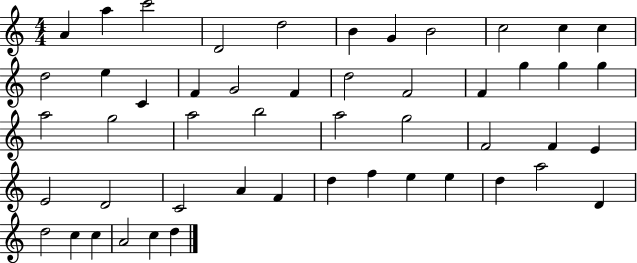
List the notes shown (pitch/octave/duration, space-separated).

A4/q A5/q C6/h D4/h D5/h B4/q G4/q B4/h C5/h C5/q C5/q D5/h E5/q C4/q F4/q G4/h F4/q D5/h F4/h F4/q G5/q G5/q G5/q A5/h G5/h A5/h B5/h A5/h G5/h F4/h F4/q E4/q E4/h D4/h C4/h A4/q F4/q D5/q F5/q E5/q E5/q D5/q A5/h D4/q D5/h C5/q C5/q A4/h C5/q D5/q